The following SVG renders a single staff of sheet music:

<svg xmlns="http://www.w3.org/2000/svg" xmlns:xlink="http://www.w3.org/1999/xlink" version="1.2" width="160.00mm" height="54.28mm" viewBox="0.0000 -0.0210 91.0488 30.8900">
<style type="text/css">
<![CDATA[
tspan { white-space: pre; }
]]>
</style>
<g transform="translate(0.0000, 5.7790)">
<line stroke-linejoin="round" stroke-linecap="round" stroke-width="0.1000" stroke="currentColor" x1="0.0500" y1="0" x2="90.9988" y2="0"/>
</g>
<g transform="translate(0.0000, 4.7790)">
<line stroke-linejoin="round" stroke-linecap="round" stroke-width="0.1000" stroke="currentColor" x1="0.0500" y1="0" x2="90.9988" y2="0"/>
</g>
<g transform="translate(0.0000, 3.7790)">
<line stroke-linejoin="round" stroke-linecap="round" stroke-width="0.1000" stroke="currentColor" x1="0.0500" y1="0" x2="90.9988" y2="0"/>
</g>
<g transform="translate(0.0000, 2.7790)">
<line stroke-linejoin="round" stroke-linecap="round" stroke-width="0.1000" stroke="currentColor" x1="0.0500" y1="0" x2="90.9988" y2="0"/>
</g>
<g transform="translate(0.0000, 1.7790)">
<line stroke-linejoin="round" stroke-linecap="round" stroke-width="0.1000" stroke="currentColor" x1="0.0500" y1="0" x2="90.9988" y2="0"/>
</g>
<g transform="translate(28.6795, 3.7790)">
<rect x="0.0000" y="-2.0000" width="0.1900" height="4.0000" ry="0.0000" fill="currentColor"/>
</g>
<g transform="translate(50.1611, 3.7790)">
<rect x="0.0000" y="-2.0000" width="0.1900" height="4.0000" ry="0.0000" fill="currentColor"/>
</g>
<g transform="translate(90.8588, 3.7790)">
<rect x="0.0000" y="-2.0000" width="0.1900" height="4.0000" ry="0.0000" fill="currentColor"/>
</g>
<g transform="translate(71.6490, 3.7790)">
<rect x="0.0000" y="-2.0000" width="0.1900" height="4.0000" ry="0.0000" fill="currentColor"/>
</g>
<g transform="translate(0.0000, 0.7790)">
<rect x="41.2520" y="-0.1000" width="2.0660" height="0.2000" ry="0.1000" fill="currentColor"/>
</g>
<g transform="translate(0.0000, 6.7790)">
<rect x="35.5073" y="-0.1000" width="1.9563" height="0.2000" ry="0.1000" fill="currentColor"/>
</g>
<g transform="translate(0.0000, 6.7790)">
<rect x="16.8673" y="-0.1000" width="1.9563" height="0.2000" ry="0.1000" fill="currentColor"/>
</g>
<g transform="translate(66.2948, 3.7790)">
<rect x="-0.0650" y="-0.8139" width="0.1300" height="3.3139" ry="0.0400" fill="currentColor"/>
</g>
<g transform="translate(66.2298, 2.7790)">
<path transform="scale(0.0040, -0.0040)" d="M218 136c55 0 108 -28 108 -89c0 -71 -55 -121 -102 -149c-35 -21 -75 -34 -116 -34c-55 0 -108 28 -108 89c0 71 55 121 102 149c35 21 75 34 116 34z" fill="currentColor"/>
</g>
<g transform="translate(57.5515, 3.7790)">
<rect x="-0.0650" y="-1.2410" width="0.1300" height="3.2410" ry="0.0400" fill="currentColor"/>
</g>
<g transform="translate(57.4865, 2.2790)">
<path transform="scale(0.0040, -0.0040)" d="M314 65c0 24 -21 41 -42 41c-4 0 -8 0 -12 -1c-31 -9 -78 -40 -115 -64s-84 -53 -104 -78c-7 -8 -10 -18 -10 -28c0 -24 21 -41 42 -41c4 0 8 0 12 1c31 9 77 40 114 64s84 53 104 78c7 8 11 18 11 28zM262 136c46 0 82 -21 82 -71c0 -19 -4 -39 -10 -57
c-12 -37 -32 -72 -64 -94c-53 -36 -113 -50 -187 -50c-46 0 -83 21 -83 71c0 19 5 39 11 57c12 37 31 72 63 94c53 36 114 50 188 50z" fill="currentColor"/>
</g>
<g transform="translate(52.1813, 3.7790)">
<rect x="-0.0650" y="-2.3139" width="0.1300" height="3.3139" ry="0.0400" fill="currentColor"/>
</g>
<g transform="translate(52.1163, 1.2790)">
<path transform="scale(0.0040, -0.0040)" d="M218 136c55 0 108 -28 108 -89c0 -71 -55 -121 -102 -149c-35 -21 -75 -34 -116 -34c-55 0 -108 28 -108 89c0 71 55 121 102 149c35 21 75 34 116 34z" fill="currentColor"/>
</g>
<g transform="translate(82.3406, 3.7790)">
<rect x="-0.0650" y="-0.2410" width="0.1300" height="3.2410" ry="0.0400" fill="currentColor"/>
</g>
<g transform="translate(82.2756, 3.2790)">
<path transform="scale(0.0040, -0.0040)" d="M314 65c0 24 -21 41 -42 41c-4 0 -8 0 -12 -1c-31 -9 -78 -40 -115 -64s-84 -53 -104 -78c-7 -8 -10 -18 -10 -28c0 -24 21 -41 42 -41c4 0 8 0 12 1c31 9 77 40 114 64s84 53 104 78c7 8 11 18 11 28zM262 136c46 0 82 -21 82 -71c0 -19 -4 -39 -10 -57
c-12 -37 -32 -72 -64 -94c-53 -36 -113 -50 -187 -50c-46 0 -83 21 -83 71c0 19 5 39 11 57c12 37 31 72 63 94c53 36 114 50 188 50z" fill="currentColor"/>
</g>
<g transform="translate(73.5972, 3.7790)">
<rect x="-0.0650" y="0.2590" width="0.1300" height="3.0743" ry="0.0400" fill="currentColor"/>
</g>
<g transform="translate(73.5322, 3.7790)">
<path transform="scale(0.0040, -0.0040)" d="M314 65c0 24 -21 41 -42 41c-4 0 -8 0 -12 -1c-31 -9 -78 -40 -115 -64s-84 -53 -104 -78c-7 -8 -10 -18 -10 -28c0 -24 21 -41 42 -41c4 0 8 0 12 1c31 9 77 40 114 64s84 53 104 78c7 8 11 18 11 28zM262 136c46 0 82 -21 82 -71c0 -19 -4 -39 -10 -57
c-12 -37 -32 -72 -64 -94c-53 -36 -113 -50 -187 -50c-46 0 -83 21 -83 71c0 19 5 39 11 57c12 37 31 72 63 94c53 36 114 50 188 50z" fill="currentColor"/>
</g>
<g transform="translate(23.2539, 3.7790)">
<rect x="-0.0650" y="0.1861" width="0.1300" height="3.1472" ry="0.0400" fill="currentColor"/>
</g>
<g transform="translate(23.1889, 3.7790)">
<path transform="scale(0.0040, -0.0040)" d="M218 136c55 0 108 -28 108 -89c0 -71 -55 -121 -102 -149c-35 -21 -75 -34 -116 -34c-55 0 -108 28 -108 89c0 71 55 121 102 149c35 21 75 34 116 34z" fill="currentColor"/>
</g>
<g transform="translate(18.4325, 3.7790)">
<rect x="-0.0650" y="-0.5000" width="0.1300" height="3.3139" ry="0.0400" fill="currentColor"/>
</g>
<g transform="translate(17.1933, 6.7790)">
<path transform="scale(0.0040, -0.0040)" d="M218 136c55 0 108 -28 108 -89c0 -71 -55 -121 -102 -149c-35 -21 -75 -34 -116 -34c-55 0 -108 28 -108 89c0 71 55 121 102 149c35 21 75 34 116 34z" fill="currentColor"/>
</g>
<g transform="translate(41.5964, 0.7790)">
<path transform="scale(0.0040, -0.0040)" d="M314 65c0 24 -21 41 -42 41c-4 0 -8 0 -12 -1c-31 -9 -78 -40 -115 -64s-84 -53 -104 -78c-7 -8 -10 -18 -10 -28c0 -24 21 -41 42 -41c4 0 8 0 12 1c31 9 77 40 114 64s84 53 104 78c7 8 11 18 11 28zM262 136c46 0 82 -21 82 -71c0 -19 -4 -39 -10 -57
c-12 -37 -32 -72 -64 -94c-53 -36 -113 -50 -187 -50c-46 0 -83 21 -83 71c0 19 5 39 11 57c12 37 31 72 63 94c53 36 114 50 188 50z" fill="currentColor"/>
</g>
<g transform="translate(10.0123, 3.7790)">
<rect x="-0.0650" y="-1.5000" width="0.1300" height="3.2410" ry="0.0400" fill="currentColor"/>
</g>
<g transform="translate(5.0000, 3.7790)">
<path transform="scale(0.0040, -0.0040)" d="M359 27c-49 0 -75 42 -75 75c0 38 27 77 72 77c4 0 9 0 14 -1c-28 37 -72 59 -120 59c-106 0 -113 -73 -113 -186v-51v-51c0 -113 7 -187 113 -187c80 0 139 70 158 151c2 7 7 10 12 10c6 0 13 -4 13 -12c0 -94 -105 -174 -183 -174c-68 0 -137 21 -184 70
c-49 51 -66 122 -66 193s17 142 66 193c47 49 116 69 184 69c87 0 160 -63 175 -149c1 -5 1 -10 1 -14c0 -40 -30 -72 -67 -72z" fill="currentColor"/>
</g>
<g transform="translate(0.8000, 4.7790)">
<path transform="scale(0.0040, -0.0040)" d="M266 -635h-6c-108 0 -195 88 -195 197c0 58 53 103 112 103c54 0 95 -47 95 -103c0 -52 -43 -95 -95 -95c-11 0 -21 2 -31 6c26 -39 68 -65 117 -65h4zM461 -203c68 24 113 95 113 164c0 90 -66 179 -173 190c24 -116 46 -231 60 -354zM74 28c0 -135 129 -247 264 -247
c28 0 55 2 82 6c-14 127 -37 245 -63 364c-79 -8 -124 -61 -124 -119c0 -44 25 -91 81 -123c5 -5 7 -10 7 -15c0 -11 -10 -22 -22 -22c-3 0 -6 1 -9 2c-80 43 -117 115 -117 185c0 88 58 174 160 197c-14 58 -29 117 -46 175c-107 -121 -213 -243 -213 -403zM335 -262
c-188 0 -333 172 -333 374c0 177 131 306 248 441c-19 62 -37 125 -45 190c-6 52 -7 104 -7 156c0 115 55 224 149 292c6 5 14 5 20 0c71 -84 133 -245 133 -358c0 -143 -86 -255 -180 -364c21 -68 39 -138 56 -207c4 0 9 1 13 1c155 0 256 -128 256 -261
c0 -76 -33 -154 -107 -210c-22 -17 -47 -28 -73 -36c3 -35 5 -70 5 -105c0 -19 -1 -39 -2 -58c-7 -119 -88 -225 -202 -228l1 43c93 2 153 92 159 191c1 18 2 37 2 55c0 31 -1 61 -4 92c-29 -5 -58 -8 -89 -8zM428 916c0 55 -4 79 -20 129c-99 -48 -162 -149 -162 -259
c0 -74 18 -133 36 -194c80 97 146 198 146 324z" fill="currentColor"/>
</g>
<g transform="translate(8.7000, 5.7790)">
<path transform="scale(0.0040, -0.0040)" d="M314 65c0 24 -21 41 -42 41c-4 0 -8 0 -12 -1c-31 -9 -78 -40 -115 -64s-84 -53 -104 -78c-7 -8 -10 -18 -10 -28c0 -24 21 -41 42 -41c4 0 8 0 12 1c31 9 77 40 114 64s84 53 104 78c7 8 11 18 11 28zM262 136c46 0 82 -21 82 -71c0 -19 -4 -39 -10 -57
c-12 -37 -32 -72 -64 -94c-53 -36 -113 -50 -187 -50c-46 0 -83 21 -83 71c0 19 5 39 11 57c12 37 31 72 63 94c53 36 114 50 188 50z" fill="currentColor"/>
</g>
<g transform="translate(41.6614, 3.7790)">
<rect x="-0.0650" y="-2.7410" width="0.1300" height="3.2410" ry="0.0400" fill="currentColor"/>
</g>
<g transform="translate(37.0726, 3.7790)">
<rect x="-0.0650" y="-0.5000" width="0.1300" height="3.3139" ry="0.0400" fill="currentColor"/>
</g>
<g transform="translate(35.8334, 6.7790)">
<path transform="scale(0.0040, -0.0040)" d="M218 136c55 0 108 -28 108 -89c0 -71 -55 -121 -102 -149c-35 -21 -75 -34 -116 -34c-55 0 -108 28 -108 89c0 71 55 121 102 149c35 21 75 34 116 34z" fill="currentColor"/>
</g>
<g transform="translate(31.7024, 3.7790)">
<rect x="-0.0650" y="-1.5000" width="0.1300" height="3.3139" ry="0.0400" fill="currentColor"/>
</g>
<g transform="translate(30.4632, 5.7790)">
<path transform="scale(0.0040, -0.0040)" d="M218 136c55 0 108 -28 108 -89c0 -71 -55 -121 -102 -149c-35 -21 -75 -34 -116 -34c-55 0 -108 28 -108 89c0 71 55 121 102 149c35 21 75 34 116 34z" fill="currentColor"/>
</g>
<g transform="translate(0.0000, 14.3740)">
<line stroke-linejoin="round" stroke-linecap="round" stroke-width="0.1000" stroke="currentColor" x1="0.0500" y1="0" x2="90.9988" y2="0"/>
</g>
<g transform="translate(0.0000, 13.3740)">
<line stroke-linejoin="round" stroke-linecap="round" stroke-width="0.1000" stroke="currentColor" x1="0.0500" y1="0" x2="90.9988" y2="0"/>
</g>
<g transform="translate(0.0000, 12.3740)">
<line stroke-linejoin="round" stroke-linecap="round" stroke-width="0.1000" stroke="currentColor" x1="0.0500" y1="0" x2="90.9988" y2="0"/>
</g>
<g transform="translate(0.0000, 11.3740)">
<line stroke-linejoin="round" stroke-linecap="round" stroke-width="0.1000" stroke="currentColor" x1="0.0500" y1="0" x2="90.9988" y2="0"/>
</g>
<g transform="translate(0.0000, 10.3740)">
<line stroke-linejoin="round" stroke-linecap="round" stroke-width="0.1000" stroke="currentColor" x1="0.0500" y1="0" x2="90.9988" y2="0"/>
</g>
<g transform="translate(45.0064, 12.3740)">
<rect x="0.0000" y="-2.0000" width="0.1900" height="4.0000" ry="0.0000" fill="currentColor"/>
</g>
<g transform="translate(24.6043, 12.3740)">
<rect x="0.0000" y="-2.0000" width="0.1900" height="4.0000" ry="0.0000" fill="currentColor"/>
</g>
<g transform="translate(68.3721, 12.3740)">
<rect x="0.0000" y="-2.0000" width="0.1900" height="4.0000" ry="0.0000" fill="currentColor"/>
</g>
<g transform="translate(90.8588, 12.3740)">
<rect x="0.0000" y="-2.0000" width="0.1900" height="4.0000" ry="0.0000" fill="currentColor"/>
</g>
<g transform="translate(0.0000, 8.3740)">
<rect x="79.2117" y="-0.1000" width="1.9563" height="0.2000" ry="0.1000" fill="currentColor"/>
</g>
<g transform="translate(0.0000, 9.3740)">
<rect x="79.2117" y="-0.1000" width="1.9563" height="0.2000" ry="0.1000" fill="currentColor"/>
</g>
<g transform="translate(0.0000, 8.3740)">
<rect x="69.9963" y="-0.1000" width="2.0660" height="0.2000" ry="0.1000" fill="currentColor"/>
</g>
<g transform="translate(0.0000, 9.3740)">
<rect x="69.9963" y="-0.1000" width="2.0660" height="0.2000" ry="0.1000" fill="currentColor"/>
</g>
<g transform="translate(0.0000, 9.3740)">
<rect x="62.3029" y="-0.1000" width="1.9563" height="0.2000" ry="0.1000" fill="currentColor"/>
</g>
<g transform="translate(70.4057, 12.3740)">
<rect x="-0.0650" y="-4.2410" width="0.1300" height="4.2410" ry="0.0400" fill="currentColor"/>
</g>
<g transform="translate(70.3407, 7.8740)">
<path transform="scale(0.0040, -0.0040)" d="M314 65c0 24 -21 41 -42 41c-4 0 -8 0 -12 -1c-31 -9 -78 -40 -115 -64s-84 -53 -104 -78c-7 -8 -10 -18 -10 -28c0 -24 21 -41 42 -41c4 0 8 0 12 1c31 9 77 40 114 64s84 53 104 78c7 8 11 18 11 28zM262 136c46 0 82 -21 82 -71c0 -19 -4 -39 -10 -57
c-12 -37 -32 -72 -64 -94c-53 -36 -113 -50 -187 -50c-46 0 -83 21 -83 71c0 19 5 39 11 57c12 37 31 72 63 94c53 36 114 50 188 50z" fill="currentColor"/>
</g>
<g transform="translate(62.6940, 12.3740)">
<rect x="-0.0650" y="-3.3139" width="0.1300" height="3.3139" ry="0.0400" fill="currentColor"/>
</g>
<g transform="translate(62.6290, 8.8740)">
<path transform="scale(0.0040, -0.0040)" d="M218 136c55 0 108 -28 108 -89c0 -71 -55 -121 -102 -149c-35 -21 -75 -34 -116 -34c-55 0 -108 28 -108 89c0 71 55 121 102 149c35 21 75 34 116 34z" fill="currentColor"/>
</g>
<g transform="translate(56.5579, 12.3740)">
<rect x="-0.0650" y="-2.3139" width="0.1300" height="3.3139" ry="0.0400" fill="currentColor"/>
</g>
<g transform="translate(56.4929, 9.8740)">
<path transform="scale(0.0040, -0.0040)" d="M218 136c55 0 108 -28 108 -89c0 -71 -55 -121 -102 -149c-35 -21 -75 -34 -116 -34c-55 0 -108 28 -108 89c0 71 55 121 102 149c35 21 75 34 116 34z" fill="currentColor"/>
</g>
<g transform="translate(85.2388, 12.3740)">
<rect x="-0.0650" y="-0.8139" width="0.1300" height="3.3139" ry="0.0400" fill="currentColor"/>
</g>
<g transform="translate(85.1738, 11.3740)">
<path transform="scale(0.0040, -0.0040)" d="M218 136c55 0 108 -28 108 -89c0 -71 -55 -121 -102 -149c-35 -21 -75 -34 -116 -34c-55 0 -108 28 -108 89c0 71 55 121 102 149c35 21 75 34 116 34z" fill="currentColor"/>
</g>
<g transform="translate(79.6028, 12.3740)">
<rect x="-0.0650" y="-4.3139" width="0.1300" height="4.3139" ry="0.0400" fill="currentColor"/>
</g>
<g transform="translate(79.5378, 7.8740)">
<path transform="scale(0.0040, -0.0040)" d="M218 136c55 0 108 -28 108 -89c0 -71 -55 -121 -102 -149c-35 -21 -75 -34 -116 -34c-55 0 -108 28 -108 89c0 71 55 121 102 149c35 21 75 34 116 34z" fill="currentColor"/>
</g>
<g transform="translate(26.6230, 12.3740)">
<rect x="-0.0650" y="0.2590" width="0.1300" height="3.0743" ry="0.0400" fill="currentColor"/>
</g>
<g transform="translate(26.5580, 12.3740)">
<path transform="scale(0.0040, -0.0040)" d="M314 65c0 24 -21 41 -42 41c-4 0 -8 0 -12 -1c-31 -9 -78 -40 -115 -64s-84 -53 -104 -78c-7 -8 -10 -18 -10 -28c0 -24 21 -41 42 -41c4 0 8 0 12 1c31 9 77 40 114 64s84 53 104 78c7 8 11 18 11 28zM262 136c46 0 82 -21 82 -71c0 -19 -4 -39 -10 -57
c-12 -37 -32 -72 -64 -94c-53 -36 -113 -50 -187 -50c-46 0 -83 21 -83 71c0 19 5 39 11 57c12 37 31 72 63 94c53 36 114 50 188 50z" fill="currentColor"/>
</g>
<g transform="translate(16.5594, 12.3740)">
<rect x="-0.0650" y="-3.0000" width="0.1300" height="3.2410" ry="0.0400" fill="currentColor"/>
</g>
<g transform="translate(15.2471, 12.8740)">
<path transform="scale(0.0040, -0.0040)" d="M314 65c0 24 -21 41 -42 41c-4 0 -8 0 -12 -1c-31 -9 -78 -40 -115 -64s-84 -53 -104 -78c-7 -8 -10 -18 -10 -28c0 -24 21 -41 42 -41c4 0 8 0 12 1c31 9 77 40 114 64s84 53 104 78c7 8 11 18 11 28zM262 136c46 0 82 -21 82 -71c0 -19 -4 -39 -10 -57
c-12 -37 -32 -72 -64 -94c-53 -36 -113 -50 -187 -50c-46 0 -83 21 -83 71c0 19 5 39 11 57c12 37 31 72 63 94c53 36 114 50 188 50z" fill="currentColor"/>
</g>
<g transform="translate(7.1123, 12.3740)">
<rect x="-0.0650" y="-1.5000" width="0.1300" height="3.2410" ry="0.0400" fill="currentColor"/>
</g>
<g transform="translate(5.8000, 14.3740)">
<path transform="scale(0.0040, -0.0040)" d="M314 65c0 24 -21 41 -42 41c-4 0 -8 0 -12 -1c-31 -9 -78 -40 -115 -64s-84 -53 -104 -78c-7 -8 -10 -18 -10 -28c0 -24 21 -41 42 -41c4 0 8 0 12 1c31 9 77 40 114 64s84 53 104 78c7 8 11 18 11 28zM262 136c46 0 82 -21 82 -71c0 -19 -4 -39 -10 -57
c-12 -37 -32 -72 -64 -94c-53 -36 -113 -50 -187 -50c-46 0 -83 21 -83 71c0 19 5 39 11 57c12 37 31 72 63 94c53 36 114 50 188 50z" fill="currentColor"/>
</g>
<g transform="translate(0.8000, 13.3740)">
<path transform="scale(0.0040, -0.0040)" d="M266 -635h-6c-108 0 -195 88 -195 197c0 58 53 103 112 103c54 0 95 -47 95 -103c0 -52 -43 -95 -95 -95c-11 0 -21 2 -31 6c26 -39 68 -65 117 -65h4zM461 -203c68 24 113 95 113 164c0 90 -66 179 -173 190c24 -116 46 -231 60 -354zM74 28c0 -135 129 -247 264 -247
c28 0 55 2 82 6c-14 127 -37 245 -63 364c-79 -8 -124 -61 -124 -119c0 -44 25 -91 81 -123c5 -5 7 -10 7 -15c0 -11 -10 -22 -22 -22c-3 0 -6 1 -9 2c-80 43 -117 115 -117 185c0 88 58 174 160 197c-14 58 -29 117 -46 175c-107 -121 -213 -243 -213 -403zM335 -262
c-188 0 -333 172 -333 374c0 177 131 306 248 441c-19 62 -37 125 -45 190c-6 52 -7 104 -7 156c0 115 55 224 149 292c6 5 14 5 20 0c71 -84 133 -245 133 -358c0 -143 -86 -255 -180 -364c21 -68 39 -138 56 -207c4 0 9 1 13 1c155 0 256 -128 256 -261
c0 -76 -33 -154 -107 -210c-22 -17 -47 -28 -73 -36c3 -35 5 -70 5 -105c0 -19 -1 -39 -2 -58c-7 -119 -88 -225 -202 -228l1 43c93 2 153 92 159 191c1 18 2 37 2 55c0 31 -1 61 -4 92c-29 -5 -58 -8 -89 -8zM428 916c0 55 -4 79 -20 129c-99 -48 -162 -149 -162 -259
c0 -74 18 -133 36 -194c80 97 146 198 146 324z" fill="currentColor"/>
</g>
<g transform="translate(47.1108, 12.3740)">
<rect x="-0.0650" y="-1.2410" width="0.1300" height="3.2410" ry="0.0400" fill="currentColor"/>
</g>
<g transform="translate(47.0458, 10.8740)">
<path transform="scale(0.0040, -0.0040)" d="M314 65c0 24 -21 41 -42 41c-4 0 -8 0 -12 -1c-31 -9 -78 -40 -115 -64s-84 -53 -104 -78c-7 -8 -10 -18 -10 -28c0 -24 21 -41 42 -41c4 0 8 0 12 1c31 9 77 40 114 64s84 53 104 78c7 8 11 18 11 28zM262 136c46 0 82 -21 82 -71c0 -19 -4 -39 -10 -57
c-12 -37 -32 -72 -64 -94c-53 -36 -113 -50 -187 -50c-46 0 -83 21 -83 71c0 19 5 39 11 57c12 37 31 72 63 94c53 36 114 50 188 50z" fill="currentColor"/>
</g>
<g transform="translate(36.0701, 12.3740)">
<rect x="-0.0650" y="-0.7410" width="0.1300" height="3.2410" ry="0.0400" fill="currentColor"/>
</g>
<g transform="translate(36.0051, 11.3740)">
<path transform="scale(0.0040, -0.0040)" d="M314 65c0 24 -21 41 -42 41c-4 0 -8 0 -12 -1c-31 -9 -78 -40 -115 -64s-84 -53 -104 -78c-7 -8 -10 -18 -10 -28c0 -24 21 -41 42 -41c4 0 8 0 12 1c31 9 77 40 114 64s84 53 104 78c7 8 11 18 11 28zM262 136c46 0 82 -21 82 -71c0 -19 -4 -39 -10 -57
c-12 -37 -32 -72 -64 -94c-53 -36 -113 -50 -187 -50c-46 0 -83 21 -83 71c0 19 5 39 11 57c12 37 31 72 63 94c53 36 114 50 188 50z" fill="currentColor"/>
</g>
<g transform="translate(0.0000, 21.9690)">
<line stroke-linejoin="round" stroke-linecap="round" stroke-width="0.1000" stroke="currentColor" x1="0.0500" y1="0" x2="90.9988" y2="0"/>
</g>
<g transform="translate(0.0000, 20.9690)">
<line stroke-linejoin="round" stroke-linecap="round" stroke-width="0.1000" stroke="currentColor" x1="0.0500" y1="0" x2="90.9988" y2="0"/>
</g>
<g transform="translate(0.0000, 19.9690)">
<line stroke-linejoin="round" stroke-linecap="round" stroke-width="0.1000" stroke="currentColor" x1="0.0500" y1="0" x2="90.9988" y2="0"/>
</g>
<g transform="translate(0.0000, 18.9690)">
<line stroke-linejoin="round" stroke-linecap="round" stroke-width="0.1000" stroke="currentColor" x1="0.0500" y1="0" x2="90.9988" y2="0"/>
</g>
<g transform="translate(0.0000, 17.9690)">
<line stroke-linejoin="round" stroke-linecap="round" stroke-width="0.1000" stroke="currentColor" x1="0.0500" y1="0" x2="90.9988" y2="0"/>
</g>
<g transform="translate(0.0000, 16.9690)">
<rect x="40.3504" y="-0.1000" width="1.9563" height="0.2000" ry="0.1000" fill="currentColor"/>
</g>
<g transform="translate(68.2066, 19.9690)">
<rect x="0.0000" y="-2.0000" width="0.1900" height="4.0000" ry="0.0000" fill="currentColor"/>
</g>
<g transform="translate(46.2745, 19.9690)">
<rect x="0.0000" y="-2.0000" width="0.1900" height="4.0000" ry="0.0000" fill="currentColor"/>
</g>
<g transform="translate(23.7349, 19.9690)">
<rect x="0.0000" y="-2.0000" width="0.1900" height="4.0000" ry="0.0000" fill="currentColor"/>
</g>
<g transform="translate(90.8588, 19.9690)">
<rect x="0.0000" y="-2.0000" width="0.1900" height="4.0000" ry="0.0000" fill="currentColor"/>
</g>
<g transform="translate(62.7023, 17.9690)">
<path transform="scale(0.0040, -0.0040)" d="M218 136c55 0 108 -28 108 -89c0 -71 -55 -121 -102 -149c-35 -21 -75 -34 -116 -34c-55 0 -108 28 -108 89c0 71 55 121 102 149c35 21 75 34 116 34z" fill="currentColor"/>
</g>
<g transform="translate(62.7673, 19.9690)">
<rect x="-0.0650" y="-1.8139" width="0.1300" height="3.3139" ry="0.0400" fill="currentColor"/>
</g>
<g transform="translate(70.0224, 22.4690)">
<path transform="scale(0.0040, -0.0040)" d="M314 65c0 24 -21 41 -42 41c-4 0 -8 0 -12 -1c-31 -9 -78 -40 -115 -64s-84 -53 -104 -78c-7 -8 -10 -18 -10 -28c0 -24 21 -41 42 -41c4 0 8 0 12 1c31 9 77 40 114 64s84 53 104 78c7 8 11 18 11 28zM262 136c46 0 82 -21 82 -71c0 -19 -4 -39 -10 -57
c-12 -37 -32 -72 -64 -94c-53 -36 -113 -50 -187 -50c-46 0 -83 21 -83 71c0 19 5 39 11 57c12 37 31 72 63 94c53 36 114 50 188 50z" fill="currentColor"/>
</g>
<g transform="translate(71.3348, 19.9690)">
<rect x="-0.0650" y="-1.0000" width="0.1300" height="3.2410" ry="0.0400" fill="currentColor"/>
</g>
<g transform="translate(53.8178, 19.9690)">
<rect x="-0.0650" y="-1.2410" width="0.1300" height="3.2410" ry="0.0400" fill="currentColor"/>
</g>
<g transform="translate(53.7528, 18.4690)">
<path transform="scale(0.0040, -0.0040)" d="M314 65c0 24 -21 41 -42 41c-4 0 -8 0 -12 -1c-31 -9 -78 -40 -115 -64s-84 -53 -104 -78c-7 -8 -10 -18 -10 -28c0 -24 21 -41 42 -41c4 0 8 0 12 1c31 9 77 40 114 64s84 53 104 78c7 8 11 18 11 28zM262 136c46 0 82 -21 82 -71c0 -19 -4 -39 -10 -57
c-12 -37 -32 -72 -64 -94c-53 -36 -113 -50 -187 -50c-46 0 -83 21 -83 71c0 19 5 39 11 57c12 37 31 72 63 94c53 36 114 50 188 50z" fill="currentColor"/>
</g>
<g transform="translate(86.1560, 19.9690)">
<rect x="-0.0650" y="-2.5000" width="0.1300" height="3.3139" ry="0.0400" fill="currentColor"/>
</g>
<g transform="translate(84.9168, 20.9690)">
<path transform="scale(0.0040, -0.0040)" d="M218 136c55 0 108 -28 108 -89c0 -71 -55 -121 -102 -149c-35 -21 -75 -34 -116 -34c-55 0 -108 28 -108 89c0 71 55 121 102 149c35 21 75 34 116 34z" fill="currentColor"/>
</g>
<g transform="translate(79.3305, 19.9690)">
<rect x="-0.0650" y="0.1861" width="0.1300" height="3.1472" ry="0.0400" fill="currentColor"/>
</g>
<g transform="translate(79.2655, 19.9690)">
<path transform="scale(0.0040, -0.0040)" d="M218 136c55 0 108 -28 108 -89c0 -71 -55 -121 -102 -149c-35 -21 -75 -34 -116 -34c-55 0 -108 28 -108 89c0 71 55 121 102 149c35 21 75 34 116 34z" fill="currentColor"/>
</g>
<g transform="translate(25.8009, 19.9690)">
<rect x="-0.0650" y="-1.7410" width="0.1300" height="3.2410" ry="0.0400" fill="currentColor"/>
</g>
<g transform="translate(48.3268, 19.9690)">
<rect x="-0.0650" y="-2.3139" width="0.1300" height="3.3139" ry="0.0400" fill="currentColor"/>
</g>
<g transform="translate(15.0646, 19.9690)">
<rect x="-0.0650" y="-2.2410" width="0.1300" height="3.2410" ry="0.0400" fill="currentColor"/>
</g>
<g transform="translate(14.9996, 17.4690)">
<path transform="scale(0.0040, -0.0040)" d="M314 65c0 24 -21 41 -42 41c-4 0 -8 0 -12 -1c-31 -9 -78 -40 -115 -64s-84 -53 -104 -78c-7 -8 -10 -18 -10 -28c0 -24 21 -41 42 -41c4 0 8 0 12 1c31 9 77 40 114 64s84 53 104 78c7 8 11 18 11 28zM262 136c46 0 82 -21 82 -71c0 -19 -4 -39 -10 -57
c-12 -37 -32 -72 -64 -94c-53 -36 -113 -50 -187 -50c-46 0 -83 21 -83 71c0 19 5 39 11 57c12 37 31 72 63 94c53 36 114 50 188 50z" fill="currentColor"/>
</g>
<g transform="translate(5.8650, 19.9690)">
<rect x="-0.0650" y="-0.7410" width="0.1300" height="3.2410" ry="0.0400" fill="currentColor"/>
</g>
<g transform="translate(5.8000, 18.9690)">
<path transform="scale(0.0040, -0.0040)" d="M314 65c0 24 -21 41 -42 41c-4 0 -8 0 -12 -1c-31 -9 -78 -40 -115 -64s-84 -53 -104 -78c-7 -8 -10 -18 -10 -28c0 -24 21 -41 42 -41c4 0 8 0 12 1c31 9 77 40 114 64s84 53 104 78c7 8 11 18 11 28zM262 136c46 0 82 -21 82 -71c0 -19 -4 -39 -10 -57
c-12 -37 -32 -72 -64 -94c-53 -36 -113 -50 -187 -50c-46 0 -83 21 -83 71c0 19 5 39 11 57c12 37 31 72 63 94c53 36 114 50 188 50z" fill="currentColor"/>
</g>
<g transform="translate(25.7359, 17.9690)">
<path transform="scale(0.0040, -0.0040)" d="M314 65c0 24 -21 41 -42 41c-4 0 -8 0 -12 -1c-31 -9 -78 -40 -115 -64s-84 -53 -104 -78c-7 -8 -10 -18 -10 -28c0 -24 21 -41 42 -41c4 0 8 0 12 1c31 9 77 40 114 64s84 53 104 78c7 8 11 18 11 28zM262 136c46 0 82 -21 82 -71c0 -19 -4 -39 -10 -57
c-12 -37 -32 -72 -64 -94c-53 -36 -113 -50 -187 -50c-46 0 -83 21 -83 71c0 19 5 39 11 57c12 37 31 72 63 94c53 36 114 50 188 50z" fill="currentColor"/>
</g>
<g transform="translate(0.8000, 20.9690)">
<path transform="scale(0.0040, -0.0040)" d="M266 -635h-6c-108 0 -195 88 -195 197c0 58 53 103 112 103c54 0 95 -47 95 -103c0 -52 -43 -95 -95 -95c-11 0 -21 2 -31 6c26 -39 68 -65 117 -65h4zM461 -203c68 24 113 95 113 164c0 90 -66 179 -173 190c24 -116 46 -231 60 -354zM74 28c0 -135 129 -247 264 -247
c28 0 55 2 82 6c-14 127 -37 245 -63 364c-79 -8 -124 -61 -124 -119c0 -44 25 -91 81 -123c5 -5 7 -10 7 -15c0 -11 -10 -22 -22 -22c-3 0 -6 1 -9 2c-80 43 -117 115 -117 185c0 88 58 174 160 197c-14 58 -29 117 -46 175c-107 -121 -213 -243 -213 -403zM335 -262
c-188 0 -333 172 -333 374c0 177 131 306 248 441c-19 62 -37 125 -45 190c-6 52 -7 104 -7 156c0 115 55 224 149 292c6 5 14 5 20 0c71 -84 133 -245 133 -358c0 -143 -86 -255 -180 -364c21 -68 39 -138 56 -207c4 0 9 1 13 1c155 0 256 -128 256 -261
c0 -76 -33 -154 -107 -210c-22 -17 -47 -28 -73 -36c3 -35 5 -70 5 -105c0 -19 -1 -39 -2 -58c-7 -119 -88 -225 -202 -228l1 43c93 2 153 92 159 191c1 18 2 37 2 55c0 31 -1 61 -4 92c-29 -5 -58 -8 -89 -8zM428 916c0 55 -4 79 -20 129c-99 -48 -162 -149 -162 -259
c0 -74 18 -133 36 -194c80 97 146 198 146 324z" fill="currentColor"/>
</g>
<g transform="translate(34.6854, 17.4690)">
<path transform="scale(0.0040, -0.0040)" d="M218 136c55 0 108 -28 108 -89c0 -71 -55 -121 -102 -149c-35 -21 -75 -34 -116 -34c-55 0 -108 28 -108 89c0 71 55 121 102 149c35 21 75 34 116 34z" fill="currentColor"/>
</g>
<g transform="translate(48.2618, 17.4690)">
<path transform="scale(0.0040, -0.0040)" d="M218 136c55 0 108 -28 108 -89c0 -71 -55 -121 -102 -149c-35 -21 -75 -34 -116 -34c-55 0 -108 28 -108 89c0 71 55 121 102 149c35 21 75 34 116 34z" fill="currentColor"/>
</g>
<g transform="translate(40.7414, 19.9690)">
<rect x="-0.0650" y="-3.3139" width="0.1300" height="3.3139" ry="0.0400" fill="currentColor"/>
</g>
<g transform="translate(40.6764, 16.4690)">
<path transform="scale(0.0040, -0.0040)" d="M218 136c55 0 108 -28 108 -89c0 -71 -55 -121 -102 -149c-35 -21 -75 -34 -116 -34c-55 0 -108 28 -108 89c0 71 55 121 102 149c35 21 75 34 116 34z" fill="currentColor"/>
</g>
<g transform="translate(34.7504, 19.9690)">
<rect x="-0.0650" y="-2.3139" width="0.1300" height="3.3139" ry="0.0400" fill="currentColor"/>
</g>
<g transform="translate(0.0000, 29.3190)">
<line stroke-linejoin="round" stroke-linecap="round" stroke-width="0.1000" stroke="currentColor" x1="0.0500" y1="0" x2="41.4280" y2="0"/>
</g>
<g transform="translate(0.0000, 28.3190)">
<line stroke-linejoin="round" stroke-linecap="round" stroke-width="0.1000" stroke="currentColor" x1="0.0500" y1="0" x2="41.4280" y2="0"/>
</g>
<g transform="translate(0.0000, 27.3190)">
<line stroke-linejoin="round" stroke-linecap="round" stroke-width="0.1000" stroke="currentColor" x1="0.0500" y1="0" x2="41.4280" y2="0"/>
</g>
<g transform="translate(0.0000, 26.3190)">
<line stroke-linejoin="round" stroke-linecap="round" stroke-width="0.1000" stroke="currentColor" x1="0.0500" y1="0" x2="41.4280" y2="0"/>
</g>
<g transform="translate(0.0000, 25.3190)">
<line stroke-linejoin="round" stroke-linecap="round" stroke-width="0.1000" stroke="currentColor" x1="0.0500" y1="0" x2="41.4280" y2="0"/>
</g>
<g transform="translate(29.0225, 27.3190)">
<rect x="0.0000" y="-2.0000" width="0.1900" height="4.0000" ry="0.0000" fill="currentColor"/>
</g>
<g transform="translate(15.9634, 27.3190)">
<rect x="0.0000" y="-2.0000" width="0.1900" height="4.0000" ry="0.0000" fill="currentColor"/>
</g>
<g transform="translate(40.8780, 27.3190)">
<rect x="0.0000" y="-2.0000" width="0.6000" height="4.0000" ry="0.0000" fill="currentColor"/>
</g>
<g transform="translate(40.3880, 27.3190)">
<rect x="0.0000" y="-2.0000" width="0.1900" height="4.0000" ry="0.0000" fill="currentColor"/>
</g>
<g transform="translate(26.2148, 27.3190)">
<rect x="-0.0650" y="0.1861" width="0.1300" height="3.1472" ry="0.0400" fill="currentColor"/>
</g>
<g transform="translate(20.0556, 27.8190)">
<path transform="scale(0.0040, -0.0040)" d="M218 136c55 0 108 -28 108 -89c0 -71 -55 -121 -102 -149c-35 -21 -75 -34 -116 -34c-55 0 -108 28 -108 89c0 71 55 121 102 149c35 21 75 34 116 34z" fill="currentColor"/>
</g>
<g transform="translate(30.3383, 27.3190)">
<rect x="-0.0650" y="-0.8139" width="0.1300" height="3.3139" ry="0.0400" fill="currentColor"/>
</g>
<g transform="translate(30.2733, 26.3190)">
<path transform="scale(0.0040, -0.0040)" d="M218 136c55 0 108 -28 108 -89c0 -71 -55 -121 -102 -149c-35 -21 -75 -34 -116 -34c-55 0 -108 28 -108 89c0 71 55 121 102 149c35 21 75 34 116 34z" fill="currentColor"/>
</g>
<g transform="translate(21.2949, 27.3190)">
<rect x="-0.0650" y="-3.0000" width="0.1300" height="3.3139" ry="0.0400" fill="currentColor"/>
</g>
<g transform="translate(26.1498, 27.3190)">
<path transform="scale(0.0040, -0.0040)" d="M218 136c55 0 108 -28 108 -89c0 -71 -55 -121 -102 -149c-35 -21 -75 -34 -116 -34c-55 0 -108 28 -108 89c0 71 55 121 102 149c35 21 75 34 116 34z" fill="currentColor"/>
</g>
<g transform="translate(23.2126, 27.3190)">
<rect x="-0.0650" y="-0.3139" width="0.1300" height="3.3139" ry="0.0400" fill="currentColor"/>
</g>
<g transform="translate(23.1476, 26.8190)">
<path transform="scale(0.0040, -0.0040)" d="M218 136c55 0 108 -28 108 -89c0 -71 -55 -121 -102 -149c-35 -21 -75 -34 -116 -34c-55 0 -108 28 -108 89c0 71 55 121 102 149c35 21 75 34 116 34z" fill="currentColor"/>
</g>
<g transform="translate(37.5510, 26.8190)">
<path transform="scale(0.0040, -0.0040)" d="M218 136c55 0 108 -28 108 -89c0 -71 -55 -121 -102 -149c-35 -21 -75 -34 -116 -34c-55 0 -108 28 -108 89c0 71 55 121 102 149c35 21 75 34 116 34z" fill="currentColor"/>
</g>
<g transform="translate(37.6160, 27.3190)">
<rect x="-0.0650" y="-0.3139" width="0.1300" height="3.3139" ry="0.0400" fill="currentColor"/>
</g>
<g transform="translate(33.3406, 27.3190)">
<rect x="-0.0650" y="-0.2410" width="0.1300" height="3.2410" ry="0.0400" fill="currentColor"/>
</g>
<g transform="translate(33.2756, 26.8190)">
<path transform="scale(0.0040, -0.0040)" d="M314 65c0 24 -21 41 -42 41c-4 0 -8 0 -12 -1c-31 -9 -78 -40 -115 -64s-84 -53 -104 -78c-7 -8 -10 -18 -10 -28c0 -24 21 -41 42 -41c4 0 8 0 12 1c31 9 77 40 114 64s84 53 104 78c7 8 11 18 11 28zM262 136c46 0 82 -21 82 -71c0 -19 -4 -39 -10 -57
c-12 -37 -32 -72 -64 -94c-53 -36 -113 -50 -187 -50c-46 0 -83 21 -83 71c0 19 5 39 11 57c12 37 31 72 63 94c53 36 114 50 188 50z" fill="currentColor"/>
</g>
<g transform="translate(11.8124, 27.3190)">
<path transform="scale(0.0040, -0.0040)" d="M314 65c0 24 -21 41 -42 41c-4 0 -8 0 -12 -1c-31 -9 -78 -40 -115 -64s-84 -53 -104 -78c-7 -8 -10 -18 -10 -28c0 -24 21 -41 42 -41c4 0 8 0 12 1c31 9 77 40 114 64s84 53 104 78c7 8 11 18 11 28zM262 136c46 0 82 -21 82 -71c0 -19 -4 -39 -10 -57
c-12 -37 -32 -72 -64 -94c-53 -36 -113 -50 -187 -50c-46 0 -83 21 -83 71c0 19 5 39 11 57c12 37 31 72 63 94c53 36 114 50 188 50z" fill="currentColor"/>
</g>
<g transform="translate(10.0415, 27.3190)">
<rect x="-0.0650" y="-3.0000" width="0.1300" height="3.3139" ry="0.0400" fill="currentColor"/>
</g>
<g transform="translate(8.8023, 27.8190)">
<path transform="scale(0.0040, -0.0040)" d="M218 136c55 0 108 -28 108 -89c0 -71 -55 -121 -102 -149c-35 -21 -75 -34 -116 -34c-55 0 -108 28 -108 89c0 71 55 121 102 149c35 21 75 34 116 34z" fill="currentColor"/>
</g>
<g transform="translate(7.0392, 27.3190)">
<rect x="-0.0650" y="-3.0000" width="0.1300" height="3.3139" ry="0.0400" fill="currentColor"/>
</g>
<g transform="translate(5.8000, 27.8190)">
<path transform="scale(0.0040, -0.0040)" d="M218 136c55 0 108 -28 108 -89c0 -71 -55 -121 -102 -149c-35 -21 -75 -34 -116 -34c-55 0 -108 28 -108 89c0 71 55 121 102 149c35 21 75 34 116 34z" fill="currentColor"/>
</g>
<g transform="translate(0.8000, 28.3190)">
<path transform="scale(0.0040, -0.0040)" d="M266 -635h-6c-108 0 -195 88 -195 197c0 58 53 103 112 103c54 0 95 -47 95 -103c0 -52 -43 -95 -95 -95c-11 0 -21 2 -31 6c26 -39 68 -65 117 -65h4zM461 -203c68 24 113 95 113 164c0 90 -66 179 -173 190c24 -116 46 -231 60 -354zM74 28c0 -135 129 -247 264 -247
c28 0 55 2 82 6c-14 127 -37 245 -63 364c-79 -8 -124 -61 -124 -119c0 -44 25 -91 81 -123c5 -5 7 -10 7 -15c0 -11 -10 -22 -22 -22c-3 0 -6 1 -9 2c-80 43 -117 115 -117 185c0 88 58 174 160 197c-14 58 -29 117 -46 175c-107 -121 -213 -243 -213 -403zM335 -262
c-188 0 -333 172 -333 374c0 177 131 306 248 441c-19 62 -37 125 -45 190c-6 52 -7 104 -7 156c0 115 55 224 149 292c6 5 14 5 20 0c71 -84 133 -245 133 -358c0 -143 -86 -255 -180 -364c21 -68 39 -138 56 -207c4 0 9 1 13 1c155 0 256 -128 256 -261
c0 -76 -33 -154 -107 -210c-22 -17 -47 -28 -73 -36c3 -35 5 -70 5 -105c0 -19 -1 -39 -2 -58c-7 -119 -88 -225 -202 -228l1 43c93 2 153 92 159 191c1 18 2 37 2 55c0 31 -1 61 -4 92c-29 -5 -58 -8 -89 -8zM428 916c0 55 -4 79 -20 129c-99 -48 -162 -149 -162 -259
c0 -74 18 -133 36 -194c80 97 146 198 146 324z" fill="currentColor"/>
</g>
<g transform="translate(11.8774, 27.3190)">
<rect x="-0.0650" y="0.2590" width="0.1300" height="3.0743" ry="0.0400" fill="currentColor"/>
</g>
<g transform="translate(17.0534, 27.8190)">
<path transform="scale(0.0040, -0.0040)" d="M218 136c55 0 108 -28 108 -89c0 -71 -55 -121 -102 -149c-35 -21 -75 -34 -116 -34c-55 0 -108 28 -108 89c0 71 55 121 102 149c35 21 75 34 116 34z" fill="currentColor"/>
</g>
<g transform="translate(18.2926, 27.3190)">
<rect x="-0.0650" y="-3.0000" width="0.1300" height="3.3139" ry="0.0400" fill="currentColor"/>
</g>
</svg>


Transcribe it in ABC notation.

X:1
T:
M:C
L:1/8
K:C
E4 C2 B2 | E2 C2 a4 | g2 e4 d2 | B4 c4 |
E4 A4 | B4 d4 | e4 g2 b2 | d'4 d'2 d2 |
d4 g4 | f4 g2 b2 | g2 e4 f2 | D4 B2 G2 |
A2 A2 B4 | A2 A2 c2 B2 | d2 c4 c2 |]